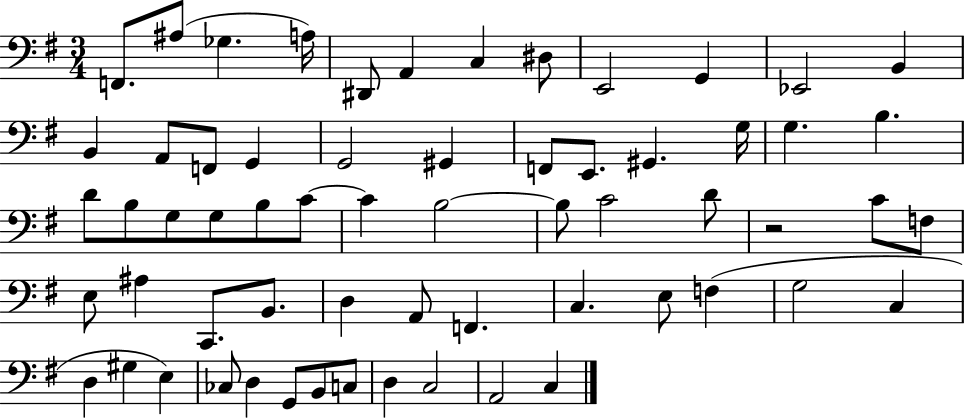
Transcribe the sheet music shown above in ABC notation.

X:1
T:
M:3/4
L:1/8
K:G clef=bass
=F,,3/2 (^A, _G,3 =A,/2) | ^D,, A,,2 C,2 ^D, | E,,4 G,,2 | _E,,4 B,,2 |
B,,2 A,, =F,, G,,2 | G,,4 ^G,,2 | =F,, E,,3/2 ^G,,3 =G,/2 | G,3 B,3 |
D B, G, G, B, C- | C2 B,4- | B, C4 D | z4 C =F, |
E, ^A,2 C,,3/2 B,,3/2 | D,2 A,, =F,,3 | C,3 E, (=F,2 | G,4 C,2 |
D,2 ^G,2 E,2) | _C, D,2 G,, B,, =C, | D,2 C,4 | A,,4 C,2 |]